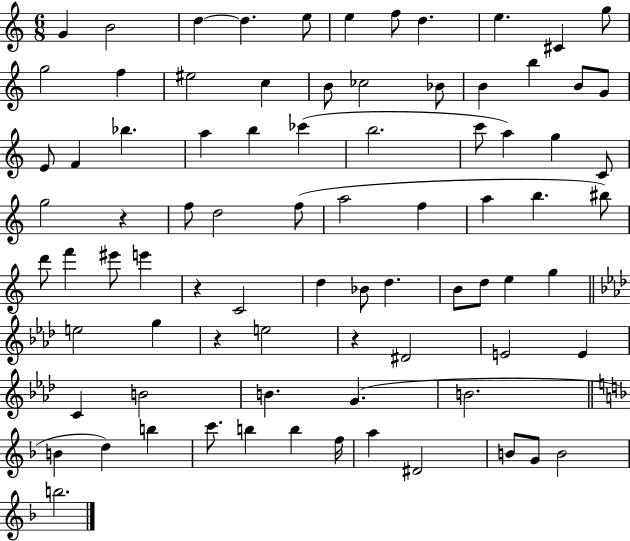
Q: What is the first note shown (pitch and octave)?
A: G4